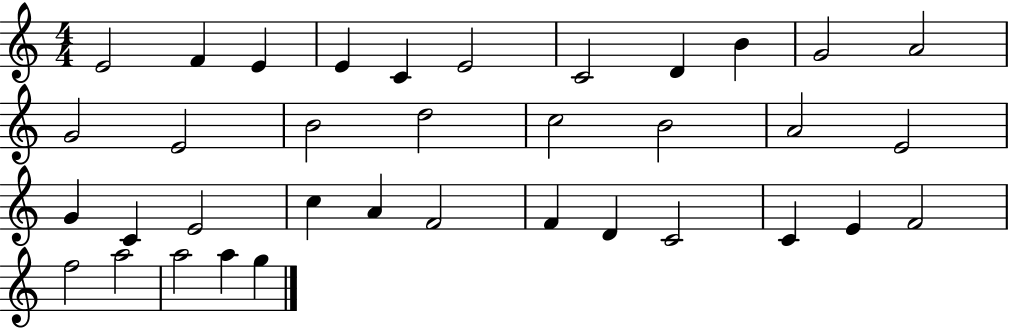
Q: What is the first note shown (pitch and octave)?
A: E4